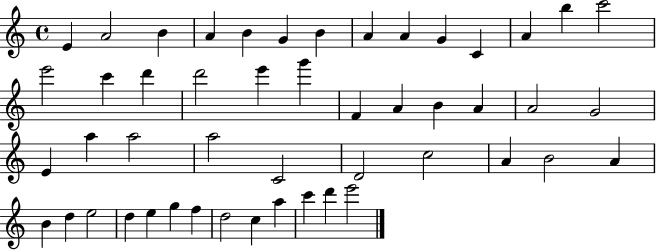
E4/q A4/h B4/q A4/q B4/q G4/q B4/q A4/q A4/q G4/q C4/q A4/q B5/q C6/h E6/h C6/q D6/q D6/h E6/q G6/q F4/q A4/q B4/q A4/q A4/h G4/h E4/q A5/q A5/h A5/h C4/h D4/h C5/h A4/q B4/h A4/q B4/q D5/q E5/h D5/q E5/q G5/q F5/q D5/h C5/q A5/q C6/q D6/q E6/h